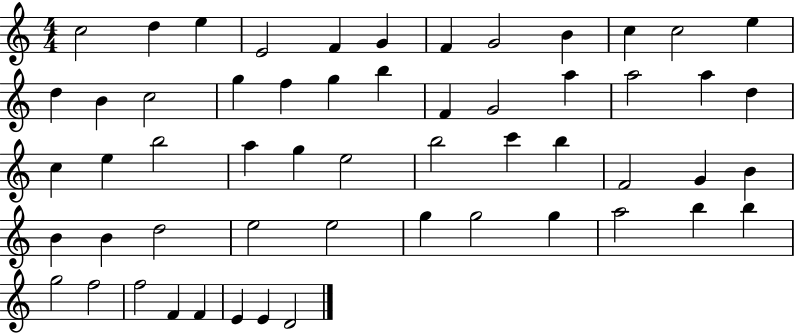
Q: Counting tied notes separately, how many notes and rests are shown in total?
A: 56